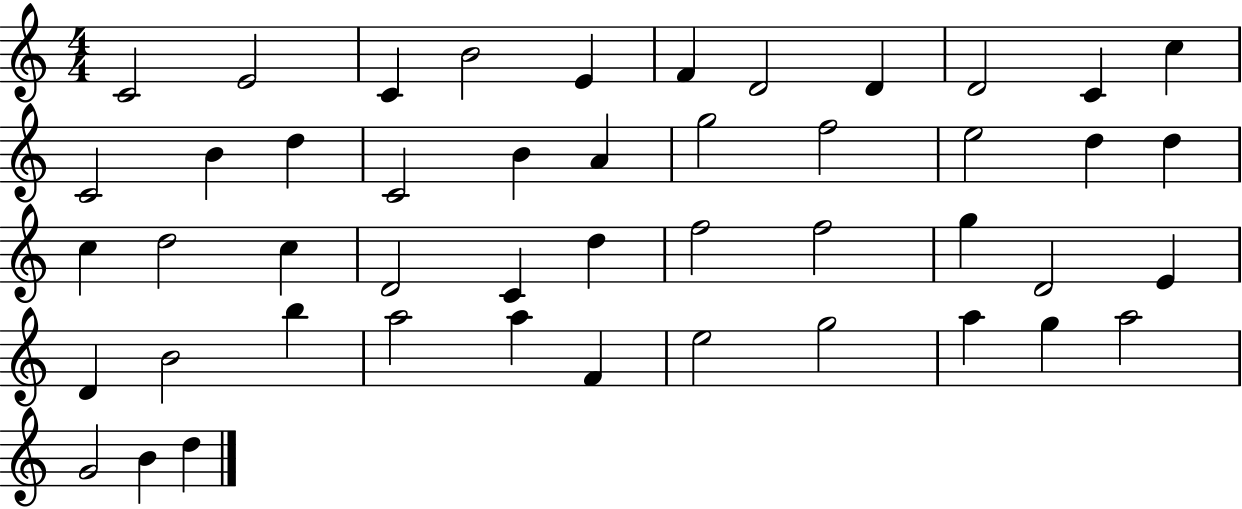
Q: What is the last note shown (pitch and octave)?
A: D5